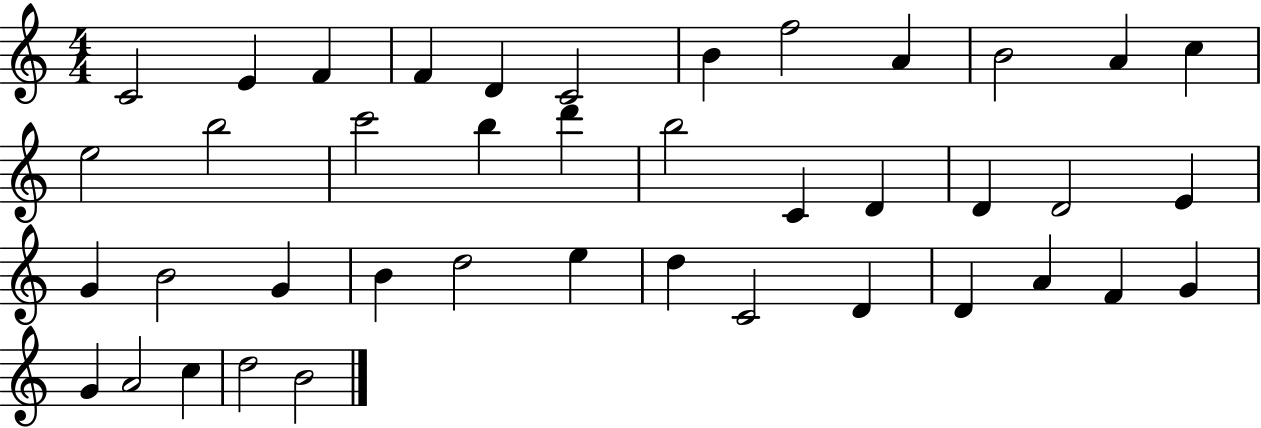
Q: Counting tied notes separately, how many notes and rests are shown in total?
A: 41